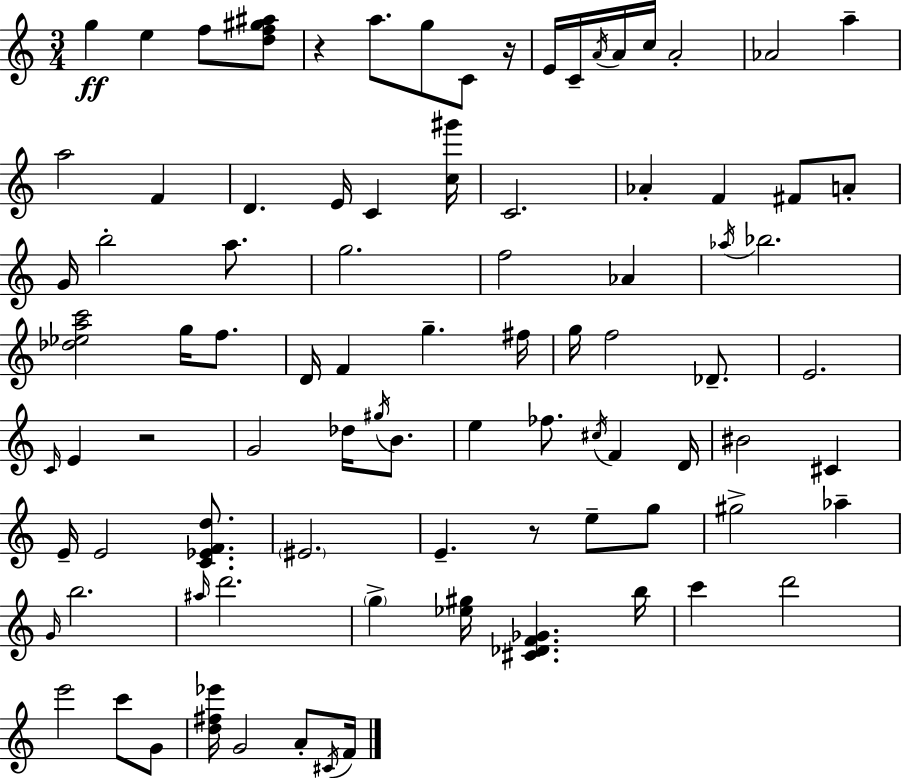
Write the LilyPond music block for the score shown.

{
  \clef treble
  \numericTimeSignature
  \time 3/4
  \key a \minor
  g''4\ff e''4 f''8 <d'' f'' gis'' ais''>8 | r4 a''8. g''8 c'8 r16 | e'16 c'16-- \acciaccatura { a'16 } a'16 c''16 a'2-. | aes'2 a''4-- | \break a''2 f'4 | d'4. e'16 c'4 <c'' gis'''>16 | c'2. | aes'4-. f'4 fis'8 a'8-. | \break g'16 b''2-. a''8. | g''2. | f''2 aes'4 | \acciaccatura { aes''16 } bes''2. | \break <des'' ees'' a'' c'''>2 g''16 f''8. | d'16 f'4 g''4.-- fis''16 | g''16 f''2 des'8.-- | e'2. | \break \grace { c'16 } e'4 r2 | g'2 des''16 \acciaccatura { gis''16 } b'8. | e''4 fes''8. \acciaccatura { cis''16 } f'4 d'16 | bis'2 cis'4 | \break e'16-- e'2 <c' ees' f' d''>8. | \parenthesize eis'2. | e'4.-- r8 e''8-- g''8 | gis''2-> aes''4-- | \break \grace { g'16 } b''2. | \grace { ais''16 } d'''2. | \parenthesize g''4-> <ees'' gis''>16 <cis' des' f' ges'>4. b''16 | c'''4 d'''2 | \break e'''2 c'''8 g'8 | <d'' fis'' ees'''>16 g'2 a'8-. \acciaccatura { cis'16 } f'16 | \bar "|."
}